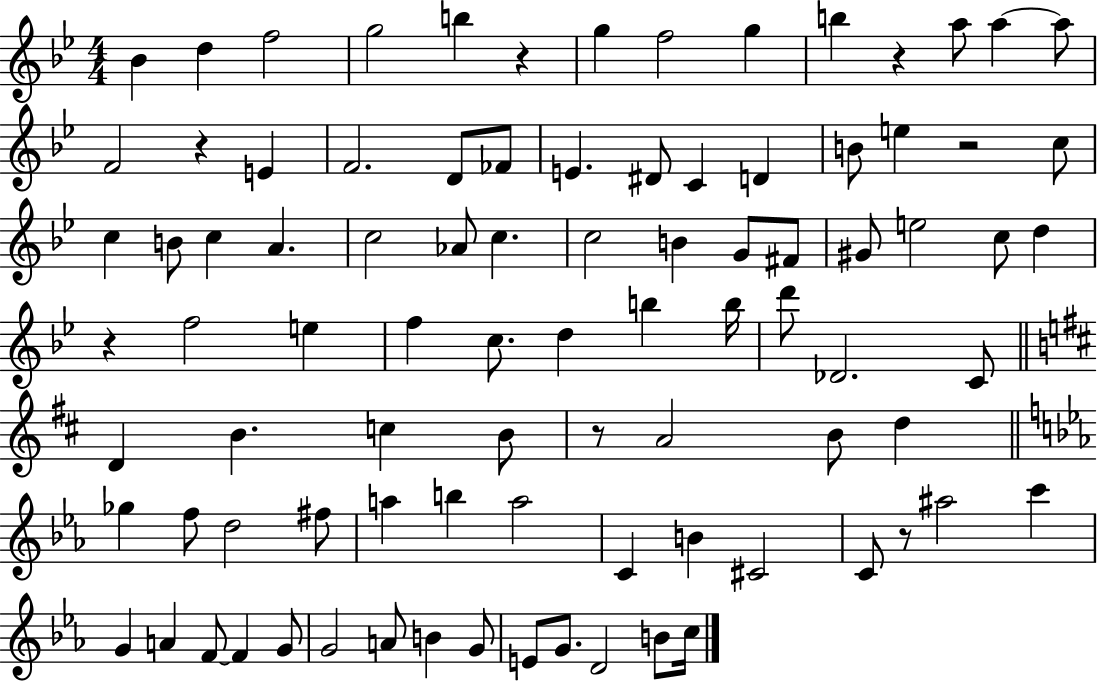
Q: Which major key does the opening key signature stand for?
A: Bb major